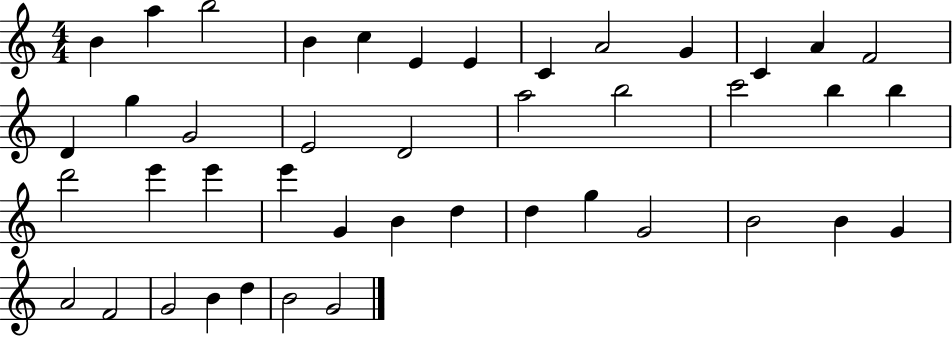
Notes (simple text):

B4/q A5/q B5/h B4/q C5/q E4/q E4/q C4/q A4/h G4/q C4/q A4/q F4/h D4/q G5/q G4/h E4/h D4/h A5/h B5/h C6/h B5/q B5/q D6/h E6/q E6/q E6/q G4/q B4/q D5/q D5/q G5/q G4/h B4/h B4/q G4/q A4/h F4/h G4/h B4/q D5/q B4/h G4/h